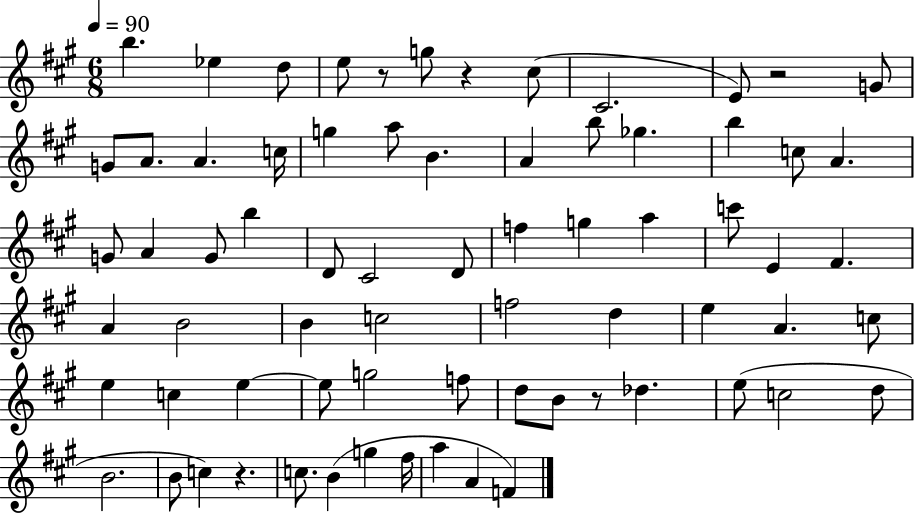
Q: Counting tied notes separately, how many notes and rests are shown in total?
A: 71